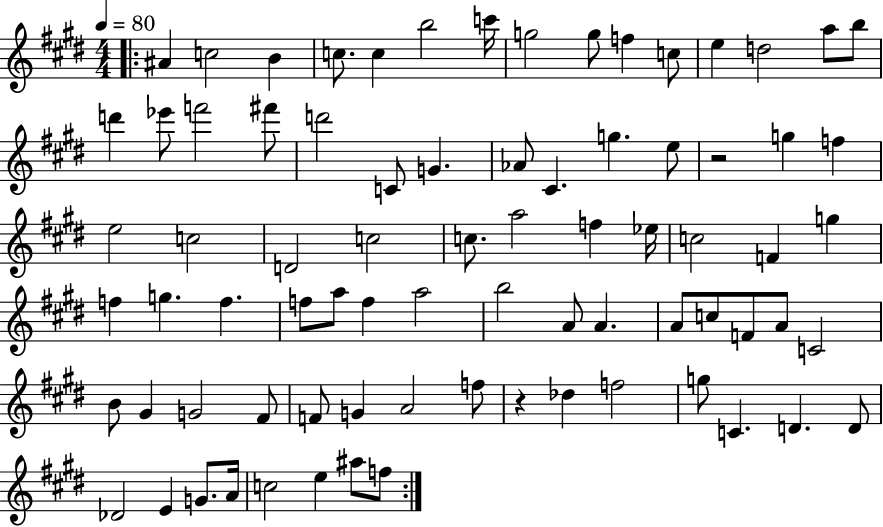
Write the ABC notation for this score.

X:1
T:
M:4/4
L:1/8
Q:1/4=80
K:E
|: ^A2 =c4 B2 | =c3/2 =c2 b4 =c'/2 | =g4 =g =f2 =c | e2 =d4 a b |
=d'2 _e' =f'4 ^f' | =d'4 =C =G3 | _A C3 =g3 e | z4 =g2 =f2 |
e4 =c4 | =D4 =c4 | =c3/2 a4 =f2 _e/2 | =c4 =F2 =g2 |
=f2 =g3 =f3 | =f a =f2 a4 | b4 A A3 | A =c =F A =C4 |
B G2 =G4 F | =F =G2 A4 =f | z2 _d2 =f4 | =g =C3 =D3 =D |
_D4 E2 =G3/2 A/2 | =c4 e2 ^a =f :|